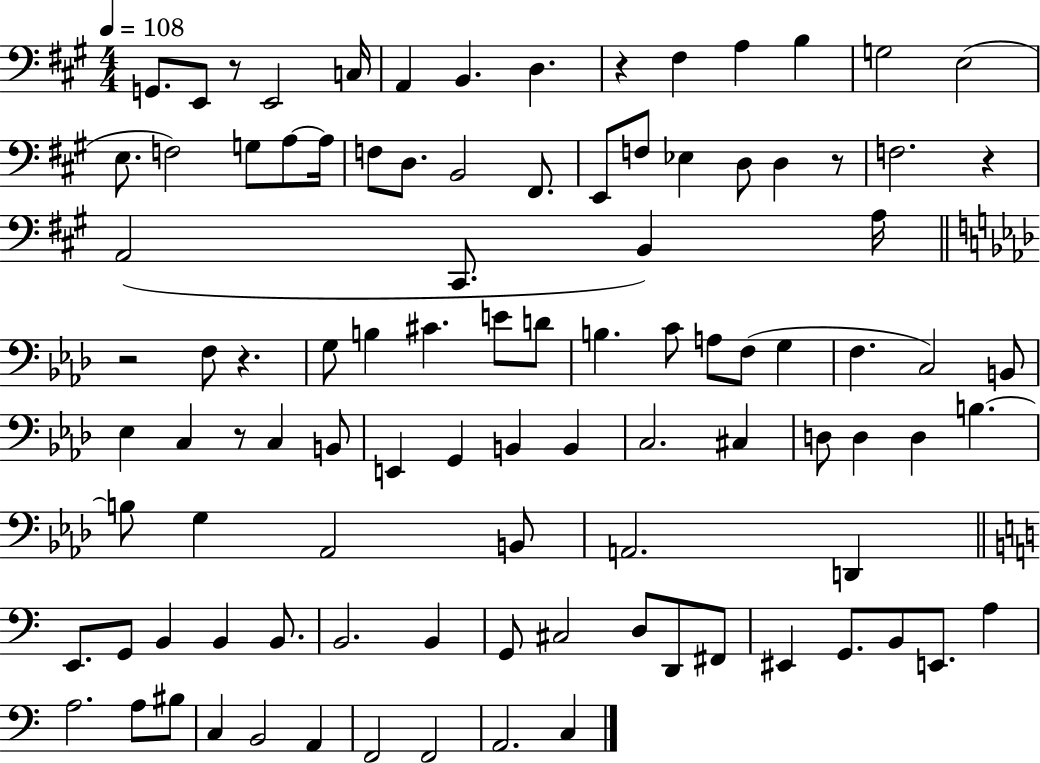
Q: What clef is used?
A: bass